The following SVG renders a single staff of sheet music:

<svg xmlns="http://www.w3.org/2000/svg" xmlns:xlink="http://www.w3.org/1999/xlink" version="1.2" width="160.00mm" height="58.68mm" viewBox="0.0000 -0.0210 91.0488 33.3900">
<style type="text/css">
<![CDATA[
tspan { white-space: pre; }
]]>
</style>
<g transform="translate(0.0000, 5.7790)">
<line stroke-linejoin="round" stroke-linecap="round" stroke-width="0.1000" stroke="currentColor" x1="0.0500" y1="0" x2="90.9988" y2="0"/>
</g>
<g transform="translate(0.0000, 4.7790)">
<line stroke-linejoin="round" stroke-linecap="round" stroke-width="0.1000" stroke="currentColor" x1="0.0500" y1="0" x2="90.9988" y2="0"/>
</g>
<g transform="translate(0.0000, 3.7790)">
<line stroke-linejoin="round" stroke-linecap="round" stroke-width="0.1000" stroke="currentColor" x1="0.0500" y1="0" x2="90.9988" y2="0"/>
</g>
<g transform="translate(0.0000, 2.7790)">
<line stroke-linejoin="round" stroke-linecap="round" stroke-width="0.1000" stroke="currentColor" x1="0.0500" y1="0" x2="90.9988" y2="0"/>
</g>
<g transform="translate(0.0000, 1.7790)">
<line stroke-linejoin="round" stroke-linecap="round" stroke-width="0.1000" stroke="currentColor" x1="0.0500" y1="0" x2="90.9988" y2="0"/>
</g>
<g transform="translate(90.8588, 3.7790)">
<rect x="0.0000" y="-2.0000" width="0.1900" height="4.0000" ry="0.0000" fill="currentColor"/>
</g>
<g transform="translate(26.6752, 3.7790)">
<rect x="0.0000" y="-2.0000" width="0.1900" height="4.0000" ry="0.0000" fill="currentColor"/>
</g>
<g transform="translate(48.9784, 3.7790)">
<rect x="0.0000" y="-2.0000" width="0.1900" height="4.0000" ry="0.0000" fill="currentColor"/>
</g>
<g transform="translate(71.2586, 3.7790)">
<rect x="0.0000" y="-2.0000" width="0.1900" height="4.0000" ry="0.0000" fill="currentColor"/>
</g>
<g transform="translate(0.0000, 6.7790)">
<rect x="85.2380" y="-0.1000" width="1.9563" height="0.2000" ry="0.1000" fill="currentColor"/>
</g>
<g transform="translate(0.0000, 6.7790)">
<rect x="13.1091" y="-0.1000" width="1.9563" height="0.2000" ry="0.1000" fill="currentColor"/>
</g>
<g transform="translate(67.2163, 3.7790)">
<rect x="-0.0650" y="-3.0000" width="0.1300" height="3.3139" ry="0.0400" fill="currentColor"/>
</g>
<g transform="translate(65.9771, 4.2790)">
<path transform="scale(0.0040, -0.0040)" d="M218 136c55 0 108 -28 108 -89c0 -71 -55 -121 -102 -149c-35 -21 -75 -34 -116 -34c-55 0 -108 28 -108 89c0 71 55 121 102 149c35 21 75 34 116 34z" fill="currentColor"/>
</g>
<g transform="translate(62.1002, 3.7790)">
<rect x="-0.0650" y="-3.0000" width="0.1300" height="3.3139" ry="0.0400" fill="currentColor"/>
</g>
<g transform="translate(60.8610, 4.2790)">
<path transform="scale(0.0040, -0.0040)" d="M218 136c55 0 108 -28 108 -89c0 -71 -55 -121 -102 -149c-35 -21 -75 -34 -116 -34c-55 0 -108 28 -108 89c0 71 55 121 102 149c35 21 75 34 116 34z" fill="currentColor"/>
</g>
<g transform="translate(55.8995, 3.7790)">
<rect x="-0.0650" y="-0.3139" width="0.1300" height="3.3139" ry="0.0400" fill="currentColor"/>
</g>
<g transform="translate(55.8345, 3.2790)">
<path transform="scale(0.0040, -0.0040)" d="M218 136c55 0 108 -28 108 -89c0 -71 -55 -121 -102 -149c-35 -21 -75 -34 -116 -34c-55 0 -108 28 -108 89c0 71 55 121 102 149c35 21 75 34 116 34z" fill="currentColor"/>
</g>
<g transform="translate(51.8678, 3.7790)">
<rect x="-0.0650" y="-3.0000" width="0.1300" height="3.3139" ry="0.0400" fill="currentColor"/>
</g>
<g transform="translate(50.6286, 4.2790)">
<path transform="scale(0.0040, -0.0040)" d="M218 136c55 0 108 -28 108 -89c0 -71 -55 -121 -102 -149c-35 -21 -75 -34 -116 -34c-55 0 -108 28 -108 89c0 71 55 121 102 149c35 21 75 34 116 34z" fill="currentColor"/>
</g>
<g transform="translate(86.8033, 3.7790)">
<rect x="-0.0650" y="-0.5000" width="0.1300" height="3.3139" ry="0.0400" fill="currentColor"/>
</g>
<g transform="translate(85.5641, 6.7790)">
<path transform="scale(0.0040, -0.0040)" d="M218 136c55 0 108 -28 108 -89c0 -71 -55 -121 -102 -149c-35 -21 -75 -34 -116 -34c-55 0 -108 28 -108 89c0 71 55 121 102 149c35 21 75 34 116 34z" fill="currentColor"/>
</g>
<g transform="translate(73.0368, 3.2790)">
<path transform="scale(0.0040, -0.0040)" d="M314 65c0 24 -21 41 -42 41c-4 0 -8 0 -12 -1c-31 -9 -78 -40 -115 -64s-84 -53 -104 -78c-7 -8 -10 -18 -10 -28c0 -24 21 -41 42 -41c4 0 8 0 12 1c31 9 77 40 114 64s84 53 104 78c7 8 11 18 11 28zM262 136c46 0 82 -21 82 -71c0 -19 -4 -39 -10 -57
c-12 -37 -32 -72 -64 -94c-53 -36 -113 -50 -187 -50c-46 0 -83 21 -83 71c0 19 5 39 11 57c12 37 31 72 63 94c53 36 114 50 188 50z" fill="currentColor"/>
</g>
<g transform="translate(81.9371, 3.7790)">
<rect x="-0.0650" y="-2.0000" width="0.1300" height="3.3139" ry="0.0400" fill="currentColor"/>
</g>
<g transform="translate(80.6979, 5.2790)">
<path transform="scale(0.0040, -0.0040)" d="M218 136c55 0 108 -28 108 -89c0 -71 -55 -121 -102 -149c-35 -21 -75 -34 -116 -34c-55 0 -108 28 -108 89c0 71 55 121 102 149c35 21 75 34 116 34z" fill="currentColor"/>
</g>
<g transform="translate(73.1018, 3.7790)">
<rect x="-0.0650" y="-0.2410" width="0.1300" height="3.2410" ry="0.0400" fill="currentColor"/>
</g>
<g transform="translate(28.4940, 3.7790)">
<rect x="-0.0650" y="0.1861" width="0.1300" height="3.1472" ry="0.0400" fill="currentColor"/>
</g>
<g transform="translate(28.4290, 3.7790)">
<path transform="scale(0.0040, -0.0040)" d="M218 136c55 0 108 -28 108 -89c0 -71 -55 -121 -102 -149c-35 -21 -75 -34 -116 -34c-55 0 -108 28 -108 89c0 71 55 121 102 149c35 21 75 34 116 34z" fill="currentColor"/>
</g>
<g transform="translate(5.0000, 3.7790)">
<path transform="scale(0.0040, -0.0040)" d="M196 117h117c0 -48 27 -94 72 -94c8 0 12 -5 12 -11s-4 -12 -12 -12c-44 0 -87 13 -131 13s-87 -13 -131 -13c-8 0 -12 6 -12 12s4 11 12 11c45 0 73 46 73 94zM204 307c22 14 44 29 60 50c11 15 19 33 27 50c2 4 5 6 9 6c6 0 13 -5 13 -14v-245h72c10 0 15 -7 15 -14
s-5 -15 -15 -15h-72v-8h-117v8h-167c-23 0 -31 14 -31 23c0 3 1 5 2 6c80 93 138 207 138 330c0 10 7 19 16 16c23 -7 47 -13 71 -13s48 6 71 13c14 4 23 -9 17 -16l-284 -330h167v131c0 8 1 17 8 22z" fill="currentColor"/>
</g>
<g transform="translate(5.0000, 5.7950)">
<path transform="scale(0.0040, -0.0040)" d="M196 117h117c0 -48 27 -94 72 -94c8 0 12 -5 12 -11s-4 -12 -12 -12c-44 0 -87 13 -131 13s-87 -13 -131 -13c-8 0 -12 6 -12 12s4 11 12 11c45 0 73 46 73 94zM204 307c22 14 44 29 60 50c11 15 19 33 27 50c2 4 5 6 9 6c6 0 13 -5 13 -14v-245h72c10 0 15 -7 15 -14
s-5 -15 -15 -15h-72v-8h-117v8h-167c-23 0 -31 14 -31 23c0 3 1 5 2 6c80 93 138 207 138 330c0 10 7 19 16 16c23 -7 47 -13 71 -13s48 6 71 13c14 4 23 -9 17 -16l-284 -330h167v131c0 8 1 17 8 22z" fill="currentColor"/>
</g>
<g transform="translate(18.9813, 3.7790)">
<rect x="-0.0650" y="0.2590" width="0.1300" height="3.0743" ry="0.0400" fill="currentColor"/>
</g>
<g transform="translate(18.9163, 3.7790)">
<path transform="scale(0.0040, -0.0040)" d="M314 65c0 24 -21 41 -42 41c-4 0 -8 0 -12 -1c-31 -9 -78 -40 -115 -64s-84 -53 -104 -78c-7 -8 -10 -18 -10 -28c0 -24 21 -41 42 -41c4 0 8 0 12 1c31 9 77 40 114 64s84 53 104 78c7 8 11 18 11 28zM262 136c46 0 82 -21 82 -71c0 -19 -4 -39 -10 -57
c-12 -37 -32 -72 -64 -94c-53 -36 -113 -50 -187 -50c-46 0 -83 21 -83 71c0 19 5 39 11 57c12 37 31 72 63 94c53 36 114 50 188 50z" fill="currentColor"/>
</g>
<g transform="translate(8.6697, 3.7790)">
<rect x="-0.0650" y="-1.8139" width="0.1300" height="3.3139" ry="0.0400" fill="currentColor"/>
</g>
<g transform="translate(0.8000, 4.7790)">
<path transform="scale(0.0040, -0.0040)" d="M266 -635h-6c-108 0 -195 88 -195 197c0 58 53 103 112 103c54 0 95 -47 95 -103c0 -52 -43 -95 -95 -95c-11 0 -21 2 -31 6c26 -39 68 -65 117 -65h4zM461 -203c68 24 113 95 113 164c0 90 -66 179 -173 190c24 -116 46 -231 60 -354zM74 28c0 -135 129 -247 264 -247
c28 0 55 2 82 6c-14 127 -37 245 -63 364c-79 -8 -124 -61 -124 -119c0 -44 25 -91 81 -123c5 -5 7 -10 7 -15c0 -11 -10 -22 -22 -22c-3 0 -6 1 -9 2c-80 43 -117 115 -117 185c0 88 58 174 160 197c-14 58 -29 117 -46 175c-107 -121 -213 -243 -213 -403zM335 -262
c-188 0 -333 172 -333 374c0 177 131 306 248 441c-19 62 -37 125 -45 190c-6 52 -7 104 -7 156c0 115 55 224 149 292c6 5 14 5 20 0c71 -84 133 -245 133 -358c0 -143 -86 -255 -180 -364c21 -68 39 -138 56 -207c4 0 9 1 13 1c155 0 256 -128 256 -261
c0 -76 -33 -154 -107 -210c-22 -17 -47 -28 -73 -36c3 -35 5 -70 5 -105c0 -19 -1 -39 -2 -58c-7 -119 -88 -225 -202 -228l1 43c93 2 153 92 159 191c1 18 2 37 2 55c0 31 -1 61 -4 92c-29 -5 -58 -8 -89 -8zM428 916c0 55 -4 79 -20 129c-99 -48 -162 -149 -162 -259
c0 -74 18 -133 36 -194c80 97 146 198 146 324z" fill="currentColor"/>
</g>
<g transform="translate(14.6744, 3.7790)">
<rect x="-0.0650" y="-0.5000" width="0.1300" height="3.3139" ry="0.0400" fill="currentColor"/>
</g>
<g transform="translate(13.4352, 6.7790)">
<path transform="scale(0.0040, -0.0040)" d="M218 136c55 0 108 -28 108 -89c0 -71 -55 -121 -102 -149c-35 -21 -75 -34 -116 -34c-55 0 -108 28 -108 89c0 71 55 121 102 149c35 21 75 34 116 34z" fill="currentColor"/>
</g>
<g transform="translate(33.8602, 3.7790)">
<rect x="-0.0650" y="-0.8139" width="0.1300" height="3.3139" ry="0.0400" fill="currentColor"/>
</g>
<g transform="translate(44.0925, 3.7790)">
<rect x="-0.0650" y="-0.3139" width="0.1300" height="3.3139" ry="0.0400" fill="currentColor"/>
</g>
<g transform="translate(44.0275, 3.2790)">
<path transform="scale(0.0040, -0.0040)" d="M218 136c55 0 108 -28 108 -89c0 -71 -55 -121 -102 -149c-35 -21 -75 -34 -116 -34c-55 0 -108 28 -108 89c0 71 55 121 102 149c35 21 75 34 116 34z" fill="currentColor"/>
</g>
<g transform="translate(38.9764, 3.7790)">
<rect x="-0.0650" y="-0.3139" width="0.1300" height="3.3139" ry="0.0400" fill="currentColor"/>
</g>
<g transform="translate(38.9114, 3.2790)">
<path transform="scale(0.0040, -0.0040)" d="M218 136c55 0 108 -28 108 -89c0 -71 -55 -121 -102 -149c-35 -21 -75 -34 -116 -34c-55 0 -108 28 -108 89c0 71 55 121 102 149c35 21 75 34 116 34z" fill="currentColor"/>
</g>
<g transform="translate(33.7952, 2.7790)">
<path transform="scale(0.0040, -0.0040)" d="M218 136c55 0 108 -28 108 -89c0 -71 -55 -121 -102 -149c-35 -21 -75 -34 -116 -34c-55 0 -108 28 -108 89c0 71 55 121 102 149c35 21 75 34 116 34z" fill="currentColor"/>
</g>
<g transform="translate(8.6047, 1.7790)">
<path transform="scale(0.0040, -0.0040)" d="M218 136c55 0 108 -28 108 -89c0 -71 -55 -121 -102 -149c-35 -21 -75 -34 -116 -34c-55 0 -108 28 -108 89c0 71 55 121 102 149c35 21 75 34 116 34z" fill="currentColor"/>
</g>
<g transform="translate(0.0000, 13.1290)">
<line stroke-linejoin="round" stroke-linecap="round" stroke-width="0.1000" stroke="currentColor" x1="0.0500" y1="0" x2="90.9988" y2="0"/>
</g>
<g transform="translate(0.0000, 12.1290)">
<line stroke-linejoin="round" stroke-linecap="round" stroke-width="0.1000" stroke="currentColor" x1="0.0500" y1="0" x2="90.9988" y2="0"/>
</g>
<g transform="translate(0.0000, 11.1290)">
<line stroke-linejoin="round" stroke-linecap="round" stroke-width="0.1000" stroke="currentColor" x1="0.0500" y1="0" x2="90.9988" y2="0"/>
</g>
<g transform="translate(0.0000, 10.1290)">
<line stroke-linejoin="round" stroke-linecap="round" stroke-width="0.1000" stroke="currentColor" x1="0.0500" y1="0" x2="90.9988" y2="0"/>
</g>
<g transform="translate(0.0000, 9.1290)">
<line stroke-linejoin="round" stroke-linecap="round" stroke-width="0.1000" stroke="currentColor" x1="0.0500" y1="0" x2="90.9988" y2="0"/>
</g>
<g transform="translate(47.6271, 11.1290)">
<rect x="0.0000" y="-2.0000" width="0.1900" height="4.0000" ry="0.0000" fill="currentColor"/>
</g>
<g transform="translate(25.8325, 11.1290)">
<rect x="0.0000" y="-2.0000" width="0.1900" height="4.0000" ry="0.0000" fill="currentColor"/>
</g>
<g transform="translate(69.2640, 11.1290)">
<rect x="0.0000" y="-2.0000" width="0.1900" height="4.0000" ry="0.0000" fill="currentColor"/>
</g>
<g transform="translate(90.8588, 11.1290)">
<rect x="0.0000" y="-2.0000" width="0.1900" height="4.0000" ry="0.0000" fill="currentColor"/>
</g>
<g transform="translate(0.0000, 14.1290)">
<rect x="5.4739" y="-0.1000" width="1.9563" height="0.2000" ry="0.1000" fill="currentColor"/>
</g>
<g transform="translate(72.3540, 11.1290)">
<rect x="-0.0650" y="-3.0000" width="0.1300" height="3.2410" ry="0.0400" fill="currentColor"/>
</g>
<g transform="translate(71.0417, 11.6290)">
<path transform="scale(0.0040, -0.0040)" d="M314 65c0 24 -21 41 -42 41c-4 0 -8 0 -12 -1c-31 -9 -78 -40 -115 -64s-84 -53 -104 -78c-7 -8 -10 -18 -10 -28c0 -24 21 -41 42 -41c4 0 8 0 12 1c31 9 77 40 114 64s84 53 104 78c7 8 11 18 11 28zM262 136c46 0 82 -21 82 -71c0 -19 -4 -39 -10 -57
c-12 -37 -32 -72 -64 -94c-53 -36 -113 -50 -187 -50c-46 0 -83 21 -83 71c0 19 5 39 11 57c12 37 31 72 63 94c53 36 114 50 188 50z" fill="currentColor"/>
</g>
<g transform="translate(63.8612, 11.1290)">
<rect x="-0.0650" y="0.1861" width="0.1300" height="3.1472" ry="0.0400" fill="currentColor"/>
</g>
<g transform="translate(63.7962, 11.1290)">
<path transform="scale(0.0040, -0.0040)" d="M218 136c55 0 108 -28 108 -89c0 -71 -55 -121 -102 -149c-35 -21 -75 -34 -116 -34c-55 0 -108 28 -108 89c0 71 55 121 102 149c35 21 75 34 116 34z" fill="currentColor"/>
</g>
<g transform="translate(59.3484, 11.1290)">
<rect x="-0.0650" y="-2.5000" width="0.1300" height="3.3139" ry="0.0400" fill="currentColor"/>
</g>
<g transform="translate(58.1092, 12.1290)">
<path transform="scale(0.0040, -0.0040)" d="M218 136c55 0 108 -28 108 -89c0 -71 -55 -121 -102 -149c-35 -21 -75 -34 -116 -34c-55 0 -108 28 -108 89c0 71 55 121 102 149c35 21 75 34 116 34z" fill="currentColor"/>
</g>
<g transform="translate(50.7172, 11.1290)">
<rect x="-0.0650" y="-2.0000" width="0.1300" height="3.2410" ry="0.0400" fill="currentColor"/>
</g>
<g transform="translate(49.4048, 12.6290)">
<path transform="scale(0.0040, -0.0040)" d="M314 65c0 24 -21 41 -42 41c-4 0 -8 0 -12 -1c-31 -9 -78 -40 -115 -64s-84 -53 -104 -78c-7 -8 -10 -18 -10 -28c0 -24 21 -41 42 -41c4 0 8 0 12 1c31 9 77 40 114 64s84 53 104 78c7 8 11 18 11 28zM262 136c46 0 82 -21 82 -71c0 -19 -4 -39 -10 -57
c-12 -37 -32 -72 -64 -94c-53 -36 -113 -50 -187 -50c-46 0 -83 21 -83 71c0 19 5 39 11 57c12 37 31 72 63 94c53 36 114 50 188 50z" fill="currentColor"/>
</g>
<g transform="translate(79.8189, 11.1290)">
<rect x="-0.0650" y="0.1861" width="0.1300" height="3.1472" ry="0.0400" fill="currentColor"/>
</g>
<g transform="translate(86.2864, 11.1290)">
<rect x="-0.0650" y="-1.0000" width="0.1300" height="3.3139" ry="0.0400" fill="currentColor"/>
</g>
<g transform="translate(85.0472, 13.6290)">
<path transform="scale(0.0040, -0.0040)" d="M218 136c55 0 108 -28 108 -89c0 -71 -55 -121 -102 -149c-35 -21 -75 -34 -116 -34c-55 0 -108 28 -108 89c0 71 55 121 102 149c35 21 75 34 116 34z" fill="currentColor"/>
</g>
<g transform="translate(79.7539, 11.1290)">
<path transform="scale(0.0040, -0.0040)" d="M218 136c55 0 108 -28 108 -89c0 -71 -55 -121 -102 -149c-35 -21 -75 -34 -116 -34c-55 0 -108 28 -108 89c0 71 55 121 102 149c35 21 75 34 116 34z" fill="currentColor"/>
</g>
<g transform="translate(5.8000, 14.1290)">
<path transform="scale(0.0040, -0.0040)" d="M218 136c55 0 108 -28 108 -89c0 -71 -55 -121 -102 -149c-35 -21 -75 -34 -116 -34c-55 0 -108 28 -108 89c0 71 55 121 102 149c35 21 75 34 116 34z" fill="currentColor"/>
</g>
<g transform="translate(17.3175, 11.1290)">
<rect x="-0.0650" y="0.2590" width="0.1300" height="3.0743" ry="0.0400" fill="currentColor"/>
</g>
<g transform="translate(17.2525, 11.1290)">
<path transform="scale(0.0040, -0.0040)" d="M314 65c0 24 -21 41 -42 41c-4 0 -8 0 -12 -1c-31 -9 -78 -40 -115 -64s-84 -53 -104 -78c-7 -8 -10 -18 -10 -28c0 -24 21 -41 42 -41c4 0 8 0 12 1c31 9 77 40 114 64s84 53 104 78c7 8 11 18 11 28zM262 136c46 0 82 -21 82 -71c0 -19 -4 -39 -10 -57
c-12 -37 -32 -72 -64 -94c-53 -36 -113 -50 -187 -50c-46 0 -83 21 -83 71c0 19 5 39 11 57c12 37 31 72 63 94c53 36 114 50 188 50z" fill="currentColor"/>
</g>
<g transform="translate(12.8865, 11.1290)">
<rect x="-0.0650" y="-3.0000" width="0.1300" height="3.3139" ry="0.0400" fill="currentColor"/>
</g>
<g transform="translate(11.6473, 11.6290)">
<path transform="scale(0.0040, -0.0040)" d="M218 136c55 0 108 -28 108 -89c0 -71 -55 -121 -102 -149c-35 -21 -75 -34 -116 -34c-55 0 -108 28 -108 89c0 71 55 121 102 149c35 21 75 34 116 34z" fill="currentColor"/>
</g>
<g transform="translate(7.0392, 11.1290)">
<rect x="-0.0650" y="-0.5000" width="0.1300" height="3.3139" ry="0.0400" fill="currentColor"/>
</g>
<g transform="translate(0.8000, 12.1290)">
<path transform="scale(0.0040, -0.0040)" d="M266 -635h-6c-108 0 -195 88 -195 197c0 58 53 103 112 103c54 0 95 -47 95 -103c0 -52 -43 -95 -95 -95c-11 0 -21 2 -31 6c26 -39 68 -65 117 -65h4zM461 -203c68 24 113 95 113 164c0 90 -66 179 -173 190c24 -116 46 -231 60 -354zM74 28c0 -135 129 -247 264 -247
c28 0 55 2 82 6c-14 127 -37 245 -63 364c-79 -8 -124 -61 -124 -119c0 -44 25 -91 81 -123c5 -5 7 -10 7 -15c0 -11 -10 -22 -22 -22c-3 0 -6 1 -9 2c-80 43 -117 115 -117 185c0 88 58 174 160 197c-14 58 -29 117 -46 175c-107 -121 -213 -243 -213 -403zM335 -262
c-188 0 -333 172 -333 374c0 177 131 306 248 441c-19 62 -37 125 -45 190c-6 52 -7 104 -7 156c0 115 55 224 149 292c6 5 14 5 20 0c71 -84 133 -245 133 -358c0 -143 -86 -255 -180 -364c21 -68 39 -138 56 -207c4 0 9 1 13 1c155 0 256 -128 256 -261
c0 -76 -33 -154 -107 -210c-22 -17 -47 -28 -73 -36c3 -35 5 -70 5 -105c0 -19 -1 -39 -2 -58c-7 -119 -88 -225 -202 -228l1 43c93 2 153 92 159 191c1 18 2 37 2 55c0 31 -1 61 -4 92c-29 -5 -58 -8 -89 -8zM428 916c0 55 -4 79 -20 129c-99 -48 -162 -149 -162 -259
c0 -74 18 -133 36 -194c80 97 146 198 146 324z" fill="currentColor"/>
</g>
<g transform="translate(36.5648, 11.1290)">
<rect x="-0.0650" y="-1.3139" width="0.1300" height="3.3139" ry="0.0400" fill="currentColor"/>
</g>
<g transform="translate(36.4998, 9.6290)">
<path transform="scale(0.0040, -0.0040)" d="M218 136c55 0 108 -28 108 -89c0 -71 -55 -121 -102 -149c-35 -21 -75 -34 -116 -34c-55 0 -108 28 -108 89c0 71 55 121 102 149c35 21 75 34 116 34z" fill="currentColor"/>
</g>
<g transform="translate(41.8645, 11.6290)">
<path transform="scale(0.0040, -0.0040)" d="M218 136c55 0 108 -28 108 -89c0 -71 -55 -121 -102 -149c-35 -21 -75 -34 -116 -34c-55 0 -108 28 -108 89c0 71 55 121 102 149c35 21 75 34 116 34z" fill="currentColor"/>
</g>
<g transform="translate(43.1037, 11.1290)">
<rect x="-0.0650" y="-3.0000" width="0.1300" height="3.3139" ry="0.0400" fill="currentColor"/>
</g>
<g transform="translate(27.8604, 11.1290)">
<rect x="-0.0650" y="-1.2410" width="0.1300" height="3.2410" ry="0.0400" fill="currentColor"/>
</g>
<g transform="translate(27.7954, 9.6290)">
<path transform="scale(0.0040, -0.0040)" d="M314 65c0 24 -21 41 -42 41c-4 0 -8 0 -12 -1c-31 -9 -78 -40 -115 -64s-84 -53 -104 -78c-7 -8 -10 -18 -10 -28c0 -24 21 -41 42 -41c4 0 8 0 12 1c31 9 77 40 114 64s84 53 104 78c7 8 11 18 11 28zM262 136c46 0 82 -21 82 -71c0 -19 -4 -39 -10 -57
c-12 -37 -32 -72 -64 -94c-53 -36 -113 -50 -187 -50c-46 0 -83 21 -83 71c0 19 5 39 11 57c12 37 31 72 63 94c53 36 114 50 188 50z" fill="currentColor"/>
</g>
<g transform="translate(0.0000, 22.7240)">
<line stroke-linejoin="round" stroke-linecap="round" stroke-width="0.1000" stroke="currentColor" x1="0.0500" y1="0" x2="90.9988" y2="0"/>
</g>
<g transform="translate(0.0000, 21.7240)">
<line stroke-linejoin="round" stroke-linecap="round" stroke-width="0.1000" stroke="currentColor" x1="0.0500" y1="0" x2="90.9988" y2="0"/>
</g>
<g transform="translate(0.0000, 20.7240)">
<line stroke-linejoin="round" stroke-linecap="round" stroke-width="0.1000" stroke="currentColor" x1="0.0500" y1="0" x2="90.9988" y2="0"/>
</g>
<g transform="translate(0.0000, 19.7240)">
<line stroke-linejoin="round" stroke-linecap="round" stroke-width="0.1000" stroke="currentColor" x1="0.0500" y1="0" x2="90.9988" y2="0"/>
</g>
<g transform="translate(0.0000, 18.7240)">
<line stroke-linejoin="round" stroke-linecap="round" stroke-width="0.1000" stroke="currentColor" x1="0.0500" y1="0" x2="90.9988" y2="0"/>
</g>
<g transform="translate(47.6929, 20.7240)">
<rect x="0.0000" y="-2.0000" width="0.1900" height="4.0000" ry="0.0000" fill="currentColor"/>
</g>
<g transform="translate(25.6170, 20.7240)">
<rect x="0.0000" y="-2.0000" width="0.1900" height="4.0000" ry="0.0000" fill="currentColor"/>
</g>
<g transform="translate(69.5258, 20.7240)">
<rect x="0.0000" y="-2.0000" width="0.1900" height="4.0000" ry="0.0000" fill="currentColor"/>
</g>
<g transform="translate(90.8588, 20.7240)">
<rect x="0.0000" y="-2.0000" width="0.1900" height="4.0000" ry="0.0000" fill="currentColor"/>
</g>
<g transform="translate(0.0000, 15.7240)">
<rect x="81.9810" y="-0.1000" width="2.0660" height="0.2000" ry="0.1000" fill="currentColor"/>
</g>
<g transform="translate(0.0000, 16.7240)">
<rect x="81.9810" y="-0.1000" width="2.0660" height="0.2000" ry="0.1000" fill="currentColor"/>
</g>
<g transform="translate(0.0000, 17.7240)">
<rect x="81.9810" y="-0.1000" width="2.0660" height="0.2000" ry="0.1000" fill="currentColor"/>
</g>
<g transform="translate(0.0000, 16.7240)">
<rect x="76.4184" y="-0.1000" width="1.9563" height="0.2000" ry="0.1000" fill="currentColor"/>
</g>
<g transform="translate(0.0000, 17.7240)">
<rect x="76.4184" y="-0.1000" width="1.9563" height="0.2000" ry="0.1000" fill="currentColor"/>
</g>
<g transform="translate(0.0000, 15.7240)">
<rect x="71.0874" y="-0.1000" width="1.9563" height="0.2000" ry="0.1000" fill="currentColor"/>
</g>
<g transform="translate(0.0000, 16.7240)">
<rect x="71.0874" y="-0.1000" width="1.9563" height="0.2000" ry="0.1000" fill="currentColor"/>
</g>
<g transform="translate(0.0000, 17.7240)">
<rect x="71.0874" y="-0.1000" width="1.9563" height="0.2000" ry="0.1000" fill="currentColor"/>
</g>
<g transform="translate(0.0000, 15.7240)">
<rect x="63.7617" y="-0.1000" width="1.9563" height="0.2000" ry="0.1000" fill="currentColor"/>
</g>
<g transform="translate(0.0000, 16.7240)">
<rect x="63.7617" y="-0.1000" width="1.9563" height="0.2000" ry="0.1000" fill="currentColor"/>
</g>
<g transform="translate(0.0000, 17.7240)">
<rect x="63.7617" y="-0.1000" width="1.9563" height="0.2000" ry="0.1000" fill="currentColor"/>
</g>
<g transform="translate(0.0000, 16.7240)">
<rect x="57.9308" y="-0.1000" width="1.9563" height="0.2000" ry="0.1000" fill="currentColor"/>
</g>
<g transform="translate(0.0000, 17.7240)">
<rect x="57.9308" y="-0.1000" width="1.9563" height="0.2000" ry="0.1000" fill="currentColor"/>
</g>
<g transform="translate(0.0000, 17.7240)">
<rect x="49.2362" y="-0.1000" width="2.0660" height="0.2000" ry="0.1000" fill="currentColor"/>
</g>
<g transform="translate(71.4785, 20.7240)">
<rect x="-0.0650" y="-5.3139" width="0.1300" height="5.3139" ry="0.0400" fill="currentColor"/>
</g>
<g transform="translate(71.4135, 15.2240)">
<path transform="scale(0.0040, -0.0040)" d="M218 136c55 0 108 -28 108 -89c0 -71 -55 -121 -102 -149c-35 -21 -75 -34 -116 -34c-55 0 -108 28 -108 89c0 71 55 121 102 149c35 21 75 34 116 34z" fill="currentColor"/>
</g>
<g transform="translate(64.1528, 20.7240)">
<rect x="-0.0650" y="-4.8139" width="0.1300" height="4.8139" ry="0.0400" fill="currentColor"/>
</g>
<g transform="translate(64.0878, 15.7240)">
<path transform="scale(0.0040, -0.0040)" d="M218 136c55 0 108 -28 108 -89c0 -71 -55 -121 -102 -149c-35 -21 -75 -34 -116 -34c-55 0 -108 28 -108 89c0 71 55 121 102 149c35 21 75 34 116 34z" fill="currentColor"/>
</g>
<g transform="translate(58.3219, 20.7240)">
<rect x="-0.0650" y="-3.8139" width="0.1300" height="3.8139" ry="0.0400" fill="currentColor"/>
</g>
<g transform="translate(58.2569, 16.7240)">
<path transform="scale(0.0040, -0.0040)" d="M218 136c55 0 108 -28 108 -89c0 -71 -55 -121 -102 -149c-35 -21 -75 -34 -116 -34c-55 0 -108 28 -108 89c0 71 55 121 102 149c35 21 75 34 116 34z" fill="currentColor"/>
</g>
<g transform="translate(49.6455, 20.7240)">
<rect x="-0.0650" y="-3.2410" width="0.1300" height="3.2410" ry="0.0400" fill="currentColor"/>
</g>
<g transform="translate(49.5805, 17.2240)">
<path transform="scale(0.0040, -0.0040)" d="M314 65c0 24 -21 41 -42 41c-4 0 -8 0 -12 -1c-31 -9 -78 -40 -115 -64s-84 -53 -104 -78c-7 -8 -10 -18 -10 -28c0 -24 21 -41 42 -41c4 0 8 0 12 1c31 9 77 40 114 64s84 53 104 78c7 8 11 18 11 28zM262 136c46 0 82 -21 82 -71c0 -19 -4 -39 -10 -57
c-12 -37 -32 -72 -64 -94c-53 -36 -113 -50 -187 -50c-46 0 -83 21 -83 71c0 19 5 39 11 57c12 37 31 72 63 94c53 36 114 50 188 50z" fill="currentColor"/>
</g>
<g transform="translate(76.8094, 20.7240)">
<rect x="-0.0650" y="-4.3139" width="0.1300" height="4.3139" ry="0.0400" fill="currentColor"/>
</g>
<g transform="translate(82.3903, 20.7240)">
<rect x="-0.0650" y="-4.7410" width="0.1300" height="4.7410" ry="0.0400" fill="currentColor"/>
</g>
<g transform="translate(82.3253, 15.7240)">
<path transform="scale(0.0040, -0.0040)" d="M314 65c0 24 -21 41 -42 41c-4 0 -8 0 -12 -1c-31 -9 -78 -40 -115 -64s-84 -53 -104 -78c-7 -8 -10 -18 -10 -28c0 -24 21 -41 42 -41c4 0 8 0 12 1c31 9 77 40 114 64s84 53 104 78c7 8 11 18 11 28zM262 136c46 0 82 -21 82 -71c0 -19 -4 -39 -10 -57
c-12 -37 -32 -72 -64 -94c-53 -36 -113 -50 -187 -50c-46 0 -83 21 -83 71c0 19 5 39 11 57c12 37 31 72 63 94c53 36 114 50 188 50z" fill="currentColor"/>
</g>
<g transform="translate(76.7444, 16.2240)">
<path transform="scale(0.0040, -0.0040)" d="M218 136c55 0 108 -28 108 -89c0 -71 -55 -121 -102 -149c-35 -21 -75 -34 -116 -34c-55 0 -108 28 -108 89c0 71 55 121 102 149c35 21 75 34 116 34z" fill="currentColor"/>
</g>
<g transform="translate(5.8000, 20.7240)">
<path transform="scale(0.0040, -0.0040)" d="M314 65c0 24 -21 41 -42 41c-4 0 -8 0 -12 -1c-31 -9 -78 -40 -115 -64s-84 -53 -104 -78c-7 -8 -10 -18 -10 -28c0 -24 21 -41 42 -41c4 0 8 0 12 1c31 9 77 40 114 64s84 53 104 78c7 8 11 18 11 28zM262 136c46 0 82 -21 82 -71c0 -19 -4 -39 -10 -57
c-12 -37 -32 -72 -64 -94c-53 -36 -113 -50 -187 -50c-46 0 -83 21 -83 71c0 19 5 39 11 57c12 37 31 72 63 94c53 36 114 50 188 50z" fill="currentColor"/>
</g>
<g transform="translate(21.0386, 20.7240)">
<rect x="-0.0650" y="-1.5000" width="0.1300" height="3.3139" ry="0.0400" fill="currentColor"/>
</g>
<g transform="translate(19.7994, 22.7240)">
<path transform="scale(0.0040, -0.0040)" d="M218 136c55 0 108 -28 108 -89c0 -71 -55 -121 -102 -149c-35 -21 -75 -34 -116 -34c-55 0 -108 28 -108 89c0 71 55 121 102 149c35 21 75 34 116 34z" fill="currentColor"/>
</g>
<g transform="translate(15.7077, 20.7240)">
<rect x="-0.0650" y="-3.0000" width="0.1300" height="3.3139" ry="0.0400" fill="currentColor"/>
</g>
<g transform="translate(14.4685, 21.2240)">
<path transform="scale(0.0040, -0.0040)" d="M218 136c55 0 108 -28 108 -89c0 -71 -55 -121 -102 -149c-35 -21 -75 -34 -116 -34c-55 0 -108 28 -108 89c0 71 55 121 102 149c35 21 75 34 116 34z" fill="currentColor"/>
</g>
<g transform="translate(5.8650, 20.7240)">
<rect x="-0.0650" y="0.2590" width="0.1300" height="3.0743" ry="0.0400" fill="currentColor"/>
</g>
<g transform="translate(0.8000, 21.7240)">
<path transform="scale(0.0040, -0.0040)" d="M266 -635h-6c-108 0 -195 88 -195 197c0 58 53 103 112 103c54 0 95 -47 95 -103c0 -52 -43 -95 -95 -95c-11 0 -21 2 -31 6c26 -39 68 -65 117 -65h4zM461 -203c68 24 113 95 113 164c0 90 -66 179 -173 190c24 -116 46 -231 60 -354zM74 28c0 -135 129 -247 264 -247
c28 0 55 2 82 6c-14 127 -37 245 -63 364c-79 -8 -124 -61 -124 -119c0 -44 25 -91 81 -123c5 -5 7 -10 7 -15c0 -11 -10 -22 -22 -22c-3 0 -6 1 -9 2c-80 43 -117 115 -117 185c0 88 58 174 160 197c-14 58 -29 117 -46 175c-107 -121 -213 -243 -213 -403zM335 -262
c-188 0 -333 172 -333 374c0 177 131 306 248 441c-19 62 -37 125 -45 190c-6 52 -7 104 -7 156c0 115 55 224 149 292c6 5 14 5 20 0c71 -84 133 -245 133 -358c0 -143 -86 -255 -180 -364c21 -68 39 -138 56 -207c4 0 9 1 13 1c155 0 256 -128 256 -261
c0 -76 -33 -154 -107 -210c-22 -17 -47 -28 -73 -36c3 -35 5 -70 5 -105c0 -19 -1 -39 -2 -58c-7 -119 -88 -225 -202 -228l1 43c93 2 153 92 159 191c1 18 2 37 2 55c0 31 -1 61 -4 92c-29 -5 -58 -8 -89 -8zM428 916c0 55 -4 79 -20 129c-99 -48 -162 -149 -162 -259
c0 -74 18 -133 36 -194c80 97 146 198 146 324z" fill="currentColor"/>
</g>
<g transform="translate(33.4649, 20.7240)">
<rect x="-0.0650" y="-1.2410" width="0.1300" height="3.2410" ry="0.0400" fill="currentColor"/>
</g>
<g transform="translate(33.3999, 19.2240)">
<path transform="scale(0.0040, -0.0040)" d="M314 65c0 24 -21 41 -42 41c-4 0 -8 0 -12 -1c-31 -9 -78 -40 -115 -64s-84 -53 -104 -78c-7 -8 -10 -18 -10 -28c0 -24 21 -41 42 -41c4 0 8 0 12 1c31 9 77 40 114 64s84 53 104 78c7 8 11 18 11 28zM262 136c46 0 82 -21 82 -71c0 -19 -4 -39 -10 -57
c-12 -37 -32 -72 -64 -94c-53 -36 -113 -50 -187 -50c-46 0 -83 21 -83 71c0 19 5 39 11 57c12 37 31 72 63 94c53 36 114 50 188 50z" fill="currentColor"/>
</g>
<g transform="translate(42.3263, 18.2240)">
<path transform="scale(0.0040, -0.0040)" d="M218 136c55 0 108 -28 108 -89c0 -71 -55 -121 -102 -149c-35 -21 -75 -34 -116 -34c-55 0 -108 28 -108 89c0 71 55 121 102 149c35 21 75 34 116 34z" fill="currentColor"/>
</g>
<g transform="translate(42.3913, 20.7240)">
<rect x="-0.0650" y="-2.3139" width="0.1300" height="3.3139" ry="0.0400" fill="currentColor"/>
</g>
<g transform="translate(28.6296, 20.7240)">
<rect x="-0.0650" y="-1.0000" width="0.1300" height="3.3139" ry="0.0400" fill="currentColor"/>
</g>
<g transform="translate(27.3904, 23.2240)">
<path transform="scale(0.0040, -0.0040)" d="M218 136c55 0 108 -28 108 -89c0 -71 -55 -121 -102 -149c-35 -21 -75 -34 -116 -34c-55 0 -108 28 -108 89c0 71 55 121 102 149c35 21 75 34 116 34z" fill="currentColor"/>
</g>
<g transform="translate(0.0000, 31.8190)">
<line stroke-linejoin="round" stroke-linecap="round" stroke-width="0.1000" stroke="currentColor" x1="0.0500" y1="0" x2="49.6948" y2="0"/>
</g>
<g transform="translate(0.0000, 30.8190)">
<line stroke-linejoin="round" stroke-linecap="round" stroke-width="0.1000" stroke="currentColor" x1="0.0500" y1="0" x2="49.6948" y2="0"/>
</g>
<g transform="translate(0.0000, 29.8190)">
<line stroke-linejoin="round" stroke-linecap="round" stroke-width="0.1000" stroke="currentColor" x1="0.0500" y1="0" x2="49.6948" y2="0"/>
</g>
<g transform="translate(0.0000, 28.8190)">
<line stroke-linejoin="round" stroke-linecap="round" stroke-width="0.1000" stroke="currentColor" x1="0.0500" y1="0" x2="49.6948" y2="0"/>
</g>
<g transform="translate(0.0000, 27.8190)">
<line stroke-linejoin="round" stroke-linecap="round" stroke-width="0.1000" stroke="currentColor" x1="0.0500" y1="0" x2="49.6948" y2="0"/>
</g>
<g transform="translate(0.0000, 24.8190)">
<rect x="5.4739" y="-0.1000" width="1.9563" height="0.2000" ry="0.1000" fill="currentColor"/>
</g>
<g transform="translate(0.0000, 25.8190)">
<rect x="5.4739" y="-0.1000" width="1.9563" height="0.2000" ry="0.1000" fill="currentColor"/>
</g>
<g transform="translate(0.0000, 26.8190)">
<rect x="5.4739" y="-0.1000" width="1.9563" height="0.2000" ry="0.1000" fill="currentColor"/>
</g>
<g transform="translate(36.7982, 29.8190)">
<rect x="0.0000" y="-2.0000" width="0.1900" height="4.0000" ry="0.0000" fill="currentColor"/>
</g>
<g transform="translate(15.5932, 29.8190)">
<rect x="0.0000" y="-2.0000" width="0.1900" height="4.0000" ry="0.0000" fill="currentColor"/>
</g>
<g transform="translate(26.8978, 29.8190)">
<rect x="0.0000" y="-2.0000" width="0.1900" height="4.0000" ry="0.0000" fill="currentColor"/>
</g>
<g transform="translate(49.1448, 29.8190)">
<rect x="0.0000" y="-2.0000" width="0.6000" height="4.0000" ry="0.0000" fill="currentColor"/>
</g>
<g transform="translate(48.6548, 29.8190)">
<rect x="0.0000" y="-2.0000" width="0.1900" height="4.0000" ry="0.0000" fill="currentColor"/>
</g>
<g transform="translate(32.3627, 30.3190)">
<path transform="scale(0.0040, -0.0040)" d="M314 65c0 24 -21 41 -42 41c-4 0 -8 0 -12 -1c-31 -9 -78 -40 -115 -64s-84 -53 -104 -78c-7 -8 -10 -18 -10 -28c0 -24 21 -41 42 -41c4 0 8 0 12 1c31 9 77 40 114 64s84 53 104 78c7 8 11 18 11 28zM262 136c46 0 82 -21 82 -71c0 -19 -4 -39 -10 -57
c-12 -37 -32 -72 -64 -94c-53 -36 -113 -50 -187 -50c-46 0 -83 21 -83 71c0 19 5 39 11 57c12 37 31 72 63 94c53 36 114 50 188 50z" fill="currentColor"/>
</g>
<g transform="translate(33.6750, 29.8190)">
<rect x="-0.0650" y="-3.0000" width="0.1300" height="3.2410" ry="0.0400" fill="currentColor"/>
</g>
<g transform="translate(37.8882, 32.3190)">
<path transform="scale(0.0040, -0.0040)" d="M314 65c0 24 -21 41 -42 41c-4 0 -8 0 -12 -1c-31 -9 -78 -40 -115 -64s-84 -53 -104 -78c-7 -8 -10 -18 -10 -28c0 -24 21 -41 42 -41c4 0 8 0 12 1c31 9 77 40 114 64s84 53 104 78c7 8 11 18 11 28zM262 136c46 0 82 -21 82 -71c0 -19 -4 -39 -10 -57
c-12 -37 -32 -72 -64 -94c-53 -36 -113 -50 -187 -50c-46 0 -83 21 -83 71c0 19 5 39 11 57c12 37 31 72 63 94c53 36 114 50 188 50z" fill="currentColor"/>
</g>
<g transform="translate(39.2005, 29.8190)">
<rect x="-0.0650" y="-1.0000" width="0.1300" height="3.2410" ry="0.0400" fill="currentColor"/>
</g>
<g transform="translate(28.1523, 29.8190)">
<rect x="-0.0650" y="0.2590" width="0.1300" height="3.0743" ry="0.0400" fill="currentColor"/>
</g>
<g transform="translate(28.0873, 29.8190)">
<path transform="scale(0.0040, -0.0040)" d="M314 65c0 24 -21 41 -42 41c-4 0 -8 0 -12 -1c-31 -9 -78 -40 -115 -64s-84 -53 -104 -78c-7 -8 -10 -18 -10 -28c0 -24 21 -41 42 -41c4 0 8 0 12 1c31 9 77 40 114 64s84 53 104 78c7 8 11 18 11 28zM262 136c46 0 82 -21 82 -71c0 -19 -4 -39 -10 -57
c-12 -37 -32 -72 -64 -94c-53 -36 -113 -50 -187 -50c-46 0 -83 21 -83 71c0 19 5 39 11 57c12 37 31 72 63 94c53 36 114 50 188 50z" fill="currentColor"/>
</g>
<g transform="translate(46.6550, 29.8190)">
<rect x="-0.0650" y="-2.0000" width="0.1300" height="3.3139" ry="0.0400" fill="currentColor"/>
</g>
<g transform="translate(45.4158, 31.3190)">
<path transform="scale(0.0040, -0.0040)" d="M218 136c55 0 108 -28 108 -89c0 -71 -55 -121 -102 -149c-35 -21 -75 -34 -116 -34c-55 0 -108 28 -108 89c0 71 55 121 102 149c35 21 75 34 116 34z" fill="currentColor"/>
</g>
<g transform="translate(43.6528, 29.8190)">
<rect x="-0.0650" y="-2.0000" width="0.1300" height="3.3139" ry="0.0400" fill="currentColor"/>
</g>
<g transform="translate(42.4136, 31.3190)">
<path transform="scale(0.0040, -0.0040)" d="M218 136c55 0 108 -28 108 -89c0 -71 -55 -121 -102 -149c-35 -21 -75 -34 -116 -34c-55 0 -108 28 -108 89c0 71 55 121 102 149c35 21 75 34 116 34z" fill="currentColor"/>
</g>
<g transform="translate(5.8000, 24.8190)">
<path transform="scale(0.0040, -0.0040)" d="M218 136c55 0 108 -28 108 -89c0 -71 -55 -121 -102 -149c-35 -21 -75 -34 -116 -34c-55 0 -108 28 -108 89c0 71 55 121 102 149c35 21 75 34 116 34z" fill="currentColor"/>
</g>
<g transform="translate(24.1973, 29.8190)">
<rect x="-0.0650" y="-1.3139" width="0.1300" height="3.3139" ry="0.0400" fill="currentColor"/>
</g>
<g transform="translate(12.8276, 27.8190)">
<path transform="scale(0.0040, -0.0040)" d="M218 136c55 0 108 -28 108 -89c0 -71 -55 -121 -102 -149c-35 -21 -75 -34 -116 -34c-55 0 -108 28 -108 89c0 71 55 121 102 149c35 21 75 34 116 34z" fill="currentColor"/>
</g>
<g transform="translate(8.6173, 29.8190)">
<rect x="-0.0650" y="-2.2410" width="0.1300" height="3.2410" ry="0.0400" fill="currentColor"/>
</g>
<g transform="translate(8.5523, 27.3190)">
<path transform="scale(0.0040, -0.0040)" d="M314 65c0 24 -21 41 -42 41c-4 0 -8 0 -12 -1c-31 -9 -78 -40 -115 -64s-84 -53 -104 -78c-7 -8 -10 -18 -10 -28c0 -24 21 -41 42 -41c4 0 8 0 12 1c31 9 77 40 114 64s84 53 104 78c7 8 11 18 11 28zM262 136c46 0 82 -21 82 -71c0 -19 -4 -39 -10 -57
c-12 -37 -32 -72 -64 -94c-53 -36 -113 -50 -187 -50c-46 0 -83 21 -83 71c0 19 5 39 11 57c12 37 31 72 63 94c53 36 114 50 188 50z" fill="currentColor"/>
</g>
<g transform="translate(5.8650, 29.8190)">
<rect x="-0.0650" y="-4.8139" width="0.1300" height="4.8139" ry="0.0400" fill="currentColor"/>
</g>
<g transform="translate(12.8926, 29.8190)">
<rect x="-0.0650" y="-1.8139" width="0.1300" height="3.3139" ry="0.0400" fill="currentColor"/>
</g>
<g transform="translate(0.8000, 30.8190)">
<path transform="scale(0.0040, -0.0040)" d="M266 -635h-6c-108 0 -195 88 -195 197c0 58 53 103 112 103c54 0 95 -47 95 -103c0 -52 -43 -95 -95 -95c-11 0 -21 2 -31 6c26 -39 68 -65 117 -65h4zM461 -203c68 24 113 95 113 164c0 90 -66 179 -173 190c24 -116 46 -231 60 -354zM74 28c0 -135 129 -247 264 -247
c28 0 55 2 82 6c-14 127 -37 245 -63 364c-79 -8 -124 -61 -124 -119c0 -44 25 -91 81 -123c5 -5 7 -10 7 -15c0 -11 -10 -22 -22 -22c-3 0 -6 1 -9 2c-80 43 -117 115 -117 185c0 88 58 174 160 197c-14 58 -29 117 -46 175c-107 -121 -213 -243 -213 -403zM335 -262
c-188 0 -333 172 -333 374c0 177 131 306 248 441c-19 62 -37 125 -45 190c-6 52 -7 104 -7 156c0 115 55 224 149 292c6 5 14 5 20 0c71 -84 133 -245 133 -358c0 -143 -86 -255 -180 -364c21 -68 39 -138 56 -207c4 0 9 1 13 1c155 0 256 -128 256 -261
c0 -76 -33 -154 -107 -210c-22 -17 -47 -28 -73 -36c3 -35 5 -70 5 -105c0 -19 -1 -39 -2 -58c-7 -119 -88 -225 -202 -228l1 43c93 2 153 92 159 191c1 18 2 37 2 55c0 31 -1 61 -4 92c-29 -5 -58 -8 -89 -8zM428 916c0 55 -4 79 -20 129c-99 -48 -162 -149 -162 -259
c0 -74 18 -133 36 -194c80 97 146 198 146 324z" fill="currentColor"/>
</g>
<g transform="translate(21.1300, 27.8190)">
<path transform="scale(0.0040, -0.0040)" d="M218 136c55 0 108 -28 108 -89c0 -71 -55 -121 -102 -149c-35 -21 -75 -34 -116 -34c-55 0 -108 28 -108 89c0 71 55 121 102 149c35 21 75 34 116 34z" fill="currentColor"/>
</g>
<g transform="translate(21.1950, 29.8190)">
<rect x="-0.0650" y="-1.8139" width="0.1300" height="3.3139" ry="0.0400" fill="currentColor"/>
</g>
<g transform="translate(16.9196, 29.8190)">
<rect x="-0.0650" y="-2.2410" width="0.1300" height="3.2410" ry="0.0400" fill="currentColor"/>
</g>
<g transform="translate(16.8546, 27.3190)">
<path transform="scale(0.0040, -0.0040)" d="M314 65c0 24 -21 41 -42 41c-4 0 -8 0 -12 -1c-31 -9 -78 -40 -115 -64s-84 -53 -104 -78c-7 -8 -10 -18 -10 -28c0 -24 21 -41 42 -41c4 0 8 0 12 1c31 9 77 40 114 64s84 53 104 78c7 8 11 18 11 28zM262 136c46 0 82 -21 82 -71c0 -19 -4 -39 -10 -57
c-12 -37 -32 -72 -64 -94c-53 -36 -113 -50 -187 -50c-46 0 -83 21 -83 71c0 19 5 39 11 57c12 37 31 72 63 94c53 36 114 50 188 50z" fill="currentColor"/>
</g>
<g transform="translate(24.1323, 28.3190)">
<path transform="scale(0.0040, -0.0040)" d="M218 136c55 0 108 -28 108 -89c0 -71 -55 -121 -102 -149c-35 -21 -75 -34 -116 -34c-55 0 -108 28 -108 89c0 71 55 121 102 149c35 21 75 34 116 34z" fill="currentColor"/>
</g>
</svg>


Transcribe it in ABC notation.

X:1
T:
M:4/4
L:1/8
K:C
f2 C2 B4 | B2 d2 c2 c2 | A2 c2 A2 A2 | c4 F2 C2 |
C2 A2 B4 | e4 e2 A2 | F4 G2 B2 | A4 B2 D2 |
B4 A2 E2 | D2 e4 g2 | b4 c'2 e'2 | f'2 d'2 e'4 |
e'2 g4 f2 | g4 f2 e2 | B4 A4 | D4 F2 F2 |]